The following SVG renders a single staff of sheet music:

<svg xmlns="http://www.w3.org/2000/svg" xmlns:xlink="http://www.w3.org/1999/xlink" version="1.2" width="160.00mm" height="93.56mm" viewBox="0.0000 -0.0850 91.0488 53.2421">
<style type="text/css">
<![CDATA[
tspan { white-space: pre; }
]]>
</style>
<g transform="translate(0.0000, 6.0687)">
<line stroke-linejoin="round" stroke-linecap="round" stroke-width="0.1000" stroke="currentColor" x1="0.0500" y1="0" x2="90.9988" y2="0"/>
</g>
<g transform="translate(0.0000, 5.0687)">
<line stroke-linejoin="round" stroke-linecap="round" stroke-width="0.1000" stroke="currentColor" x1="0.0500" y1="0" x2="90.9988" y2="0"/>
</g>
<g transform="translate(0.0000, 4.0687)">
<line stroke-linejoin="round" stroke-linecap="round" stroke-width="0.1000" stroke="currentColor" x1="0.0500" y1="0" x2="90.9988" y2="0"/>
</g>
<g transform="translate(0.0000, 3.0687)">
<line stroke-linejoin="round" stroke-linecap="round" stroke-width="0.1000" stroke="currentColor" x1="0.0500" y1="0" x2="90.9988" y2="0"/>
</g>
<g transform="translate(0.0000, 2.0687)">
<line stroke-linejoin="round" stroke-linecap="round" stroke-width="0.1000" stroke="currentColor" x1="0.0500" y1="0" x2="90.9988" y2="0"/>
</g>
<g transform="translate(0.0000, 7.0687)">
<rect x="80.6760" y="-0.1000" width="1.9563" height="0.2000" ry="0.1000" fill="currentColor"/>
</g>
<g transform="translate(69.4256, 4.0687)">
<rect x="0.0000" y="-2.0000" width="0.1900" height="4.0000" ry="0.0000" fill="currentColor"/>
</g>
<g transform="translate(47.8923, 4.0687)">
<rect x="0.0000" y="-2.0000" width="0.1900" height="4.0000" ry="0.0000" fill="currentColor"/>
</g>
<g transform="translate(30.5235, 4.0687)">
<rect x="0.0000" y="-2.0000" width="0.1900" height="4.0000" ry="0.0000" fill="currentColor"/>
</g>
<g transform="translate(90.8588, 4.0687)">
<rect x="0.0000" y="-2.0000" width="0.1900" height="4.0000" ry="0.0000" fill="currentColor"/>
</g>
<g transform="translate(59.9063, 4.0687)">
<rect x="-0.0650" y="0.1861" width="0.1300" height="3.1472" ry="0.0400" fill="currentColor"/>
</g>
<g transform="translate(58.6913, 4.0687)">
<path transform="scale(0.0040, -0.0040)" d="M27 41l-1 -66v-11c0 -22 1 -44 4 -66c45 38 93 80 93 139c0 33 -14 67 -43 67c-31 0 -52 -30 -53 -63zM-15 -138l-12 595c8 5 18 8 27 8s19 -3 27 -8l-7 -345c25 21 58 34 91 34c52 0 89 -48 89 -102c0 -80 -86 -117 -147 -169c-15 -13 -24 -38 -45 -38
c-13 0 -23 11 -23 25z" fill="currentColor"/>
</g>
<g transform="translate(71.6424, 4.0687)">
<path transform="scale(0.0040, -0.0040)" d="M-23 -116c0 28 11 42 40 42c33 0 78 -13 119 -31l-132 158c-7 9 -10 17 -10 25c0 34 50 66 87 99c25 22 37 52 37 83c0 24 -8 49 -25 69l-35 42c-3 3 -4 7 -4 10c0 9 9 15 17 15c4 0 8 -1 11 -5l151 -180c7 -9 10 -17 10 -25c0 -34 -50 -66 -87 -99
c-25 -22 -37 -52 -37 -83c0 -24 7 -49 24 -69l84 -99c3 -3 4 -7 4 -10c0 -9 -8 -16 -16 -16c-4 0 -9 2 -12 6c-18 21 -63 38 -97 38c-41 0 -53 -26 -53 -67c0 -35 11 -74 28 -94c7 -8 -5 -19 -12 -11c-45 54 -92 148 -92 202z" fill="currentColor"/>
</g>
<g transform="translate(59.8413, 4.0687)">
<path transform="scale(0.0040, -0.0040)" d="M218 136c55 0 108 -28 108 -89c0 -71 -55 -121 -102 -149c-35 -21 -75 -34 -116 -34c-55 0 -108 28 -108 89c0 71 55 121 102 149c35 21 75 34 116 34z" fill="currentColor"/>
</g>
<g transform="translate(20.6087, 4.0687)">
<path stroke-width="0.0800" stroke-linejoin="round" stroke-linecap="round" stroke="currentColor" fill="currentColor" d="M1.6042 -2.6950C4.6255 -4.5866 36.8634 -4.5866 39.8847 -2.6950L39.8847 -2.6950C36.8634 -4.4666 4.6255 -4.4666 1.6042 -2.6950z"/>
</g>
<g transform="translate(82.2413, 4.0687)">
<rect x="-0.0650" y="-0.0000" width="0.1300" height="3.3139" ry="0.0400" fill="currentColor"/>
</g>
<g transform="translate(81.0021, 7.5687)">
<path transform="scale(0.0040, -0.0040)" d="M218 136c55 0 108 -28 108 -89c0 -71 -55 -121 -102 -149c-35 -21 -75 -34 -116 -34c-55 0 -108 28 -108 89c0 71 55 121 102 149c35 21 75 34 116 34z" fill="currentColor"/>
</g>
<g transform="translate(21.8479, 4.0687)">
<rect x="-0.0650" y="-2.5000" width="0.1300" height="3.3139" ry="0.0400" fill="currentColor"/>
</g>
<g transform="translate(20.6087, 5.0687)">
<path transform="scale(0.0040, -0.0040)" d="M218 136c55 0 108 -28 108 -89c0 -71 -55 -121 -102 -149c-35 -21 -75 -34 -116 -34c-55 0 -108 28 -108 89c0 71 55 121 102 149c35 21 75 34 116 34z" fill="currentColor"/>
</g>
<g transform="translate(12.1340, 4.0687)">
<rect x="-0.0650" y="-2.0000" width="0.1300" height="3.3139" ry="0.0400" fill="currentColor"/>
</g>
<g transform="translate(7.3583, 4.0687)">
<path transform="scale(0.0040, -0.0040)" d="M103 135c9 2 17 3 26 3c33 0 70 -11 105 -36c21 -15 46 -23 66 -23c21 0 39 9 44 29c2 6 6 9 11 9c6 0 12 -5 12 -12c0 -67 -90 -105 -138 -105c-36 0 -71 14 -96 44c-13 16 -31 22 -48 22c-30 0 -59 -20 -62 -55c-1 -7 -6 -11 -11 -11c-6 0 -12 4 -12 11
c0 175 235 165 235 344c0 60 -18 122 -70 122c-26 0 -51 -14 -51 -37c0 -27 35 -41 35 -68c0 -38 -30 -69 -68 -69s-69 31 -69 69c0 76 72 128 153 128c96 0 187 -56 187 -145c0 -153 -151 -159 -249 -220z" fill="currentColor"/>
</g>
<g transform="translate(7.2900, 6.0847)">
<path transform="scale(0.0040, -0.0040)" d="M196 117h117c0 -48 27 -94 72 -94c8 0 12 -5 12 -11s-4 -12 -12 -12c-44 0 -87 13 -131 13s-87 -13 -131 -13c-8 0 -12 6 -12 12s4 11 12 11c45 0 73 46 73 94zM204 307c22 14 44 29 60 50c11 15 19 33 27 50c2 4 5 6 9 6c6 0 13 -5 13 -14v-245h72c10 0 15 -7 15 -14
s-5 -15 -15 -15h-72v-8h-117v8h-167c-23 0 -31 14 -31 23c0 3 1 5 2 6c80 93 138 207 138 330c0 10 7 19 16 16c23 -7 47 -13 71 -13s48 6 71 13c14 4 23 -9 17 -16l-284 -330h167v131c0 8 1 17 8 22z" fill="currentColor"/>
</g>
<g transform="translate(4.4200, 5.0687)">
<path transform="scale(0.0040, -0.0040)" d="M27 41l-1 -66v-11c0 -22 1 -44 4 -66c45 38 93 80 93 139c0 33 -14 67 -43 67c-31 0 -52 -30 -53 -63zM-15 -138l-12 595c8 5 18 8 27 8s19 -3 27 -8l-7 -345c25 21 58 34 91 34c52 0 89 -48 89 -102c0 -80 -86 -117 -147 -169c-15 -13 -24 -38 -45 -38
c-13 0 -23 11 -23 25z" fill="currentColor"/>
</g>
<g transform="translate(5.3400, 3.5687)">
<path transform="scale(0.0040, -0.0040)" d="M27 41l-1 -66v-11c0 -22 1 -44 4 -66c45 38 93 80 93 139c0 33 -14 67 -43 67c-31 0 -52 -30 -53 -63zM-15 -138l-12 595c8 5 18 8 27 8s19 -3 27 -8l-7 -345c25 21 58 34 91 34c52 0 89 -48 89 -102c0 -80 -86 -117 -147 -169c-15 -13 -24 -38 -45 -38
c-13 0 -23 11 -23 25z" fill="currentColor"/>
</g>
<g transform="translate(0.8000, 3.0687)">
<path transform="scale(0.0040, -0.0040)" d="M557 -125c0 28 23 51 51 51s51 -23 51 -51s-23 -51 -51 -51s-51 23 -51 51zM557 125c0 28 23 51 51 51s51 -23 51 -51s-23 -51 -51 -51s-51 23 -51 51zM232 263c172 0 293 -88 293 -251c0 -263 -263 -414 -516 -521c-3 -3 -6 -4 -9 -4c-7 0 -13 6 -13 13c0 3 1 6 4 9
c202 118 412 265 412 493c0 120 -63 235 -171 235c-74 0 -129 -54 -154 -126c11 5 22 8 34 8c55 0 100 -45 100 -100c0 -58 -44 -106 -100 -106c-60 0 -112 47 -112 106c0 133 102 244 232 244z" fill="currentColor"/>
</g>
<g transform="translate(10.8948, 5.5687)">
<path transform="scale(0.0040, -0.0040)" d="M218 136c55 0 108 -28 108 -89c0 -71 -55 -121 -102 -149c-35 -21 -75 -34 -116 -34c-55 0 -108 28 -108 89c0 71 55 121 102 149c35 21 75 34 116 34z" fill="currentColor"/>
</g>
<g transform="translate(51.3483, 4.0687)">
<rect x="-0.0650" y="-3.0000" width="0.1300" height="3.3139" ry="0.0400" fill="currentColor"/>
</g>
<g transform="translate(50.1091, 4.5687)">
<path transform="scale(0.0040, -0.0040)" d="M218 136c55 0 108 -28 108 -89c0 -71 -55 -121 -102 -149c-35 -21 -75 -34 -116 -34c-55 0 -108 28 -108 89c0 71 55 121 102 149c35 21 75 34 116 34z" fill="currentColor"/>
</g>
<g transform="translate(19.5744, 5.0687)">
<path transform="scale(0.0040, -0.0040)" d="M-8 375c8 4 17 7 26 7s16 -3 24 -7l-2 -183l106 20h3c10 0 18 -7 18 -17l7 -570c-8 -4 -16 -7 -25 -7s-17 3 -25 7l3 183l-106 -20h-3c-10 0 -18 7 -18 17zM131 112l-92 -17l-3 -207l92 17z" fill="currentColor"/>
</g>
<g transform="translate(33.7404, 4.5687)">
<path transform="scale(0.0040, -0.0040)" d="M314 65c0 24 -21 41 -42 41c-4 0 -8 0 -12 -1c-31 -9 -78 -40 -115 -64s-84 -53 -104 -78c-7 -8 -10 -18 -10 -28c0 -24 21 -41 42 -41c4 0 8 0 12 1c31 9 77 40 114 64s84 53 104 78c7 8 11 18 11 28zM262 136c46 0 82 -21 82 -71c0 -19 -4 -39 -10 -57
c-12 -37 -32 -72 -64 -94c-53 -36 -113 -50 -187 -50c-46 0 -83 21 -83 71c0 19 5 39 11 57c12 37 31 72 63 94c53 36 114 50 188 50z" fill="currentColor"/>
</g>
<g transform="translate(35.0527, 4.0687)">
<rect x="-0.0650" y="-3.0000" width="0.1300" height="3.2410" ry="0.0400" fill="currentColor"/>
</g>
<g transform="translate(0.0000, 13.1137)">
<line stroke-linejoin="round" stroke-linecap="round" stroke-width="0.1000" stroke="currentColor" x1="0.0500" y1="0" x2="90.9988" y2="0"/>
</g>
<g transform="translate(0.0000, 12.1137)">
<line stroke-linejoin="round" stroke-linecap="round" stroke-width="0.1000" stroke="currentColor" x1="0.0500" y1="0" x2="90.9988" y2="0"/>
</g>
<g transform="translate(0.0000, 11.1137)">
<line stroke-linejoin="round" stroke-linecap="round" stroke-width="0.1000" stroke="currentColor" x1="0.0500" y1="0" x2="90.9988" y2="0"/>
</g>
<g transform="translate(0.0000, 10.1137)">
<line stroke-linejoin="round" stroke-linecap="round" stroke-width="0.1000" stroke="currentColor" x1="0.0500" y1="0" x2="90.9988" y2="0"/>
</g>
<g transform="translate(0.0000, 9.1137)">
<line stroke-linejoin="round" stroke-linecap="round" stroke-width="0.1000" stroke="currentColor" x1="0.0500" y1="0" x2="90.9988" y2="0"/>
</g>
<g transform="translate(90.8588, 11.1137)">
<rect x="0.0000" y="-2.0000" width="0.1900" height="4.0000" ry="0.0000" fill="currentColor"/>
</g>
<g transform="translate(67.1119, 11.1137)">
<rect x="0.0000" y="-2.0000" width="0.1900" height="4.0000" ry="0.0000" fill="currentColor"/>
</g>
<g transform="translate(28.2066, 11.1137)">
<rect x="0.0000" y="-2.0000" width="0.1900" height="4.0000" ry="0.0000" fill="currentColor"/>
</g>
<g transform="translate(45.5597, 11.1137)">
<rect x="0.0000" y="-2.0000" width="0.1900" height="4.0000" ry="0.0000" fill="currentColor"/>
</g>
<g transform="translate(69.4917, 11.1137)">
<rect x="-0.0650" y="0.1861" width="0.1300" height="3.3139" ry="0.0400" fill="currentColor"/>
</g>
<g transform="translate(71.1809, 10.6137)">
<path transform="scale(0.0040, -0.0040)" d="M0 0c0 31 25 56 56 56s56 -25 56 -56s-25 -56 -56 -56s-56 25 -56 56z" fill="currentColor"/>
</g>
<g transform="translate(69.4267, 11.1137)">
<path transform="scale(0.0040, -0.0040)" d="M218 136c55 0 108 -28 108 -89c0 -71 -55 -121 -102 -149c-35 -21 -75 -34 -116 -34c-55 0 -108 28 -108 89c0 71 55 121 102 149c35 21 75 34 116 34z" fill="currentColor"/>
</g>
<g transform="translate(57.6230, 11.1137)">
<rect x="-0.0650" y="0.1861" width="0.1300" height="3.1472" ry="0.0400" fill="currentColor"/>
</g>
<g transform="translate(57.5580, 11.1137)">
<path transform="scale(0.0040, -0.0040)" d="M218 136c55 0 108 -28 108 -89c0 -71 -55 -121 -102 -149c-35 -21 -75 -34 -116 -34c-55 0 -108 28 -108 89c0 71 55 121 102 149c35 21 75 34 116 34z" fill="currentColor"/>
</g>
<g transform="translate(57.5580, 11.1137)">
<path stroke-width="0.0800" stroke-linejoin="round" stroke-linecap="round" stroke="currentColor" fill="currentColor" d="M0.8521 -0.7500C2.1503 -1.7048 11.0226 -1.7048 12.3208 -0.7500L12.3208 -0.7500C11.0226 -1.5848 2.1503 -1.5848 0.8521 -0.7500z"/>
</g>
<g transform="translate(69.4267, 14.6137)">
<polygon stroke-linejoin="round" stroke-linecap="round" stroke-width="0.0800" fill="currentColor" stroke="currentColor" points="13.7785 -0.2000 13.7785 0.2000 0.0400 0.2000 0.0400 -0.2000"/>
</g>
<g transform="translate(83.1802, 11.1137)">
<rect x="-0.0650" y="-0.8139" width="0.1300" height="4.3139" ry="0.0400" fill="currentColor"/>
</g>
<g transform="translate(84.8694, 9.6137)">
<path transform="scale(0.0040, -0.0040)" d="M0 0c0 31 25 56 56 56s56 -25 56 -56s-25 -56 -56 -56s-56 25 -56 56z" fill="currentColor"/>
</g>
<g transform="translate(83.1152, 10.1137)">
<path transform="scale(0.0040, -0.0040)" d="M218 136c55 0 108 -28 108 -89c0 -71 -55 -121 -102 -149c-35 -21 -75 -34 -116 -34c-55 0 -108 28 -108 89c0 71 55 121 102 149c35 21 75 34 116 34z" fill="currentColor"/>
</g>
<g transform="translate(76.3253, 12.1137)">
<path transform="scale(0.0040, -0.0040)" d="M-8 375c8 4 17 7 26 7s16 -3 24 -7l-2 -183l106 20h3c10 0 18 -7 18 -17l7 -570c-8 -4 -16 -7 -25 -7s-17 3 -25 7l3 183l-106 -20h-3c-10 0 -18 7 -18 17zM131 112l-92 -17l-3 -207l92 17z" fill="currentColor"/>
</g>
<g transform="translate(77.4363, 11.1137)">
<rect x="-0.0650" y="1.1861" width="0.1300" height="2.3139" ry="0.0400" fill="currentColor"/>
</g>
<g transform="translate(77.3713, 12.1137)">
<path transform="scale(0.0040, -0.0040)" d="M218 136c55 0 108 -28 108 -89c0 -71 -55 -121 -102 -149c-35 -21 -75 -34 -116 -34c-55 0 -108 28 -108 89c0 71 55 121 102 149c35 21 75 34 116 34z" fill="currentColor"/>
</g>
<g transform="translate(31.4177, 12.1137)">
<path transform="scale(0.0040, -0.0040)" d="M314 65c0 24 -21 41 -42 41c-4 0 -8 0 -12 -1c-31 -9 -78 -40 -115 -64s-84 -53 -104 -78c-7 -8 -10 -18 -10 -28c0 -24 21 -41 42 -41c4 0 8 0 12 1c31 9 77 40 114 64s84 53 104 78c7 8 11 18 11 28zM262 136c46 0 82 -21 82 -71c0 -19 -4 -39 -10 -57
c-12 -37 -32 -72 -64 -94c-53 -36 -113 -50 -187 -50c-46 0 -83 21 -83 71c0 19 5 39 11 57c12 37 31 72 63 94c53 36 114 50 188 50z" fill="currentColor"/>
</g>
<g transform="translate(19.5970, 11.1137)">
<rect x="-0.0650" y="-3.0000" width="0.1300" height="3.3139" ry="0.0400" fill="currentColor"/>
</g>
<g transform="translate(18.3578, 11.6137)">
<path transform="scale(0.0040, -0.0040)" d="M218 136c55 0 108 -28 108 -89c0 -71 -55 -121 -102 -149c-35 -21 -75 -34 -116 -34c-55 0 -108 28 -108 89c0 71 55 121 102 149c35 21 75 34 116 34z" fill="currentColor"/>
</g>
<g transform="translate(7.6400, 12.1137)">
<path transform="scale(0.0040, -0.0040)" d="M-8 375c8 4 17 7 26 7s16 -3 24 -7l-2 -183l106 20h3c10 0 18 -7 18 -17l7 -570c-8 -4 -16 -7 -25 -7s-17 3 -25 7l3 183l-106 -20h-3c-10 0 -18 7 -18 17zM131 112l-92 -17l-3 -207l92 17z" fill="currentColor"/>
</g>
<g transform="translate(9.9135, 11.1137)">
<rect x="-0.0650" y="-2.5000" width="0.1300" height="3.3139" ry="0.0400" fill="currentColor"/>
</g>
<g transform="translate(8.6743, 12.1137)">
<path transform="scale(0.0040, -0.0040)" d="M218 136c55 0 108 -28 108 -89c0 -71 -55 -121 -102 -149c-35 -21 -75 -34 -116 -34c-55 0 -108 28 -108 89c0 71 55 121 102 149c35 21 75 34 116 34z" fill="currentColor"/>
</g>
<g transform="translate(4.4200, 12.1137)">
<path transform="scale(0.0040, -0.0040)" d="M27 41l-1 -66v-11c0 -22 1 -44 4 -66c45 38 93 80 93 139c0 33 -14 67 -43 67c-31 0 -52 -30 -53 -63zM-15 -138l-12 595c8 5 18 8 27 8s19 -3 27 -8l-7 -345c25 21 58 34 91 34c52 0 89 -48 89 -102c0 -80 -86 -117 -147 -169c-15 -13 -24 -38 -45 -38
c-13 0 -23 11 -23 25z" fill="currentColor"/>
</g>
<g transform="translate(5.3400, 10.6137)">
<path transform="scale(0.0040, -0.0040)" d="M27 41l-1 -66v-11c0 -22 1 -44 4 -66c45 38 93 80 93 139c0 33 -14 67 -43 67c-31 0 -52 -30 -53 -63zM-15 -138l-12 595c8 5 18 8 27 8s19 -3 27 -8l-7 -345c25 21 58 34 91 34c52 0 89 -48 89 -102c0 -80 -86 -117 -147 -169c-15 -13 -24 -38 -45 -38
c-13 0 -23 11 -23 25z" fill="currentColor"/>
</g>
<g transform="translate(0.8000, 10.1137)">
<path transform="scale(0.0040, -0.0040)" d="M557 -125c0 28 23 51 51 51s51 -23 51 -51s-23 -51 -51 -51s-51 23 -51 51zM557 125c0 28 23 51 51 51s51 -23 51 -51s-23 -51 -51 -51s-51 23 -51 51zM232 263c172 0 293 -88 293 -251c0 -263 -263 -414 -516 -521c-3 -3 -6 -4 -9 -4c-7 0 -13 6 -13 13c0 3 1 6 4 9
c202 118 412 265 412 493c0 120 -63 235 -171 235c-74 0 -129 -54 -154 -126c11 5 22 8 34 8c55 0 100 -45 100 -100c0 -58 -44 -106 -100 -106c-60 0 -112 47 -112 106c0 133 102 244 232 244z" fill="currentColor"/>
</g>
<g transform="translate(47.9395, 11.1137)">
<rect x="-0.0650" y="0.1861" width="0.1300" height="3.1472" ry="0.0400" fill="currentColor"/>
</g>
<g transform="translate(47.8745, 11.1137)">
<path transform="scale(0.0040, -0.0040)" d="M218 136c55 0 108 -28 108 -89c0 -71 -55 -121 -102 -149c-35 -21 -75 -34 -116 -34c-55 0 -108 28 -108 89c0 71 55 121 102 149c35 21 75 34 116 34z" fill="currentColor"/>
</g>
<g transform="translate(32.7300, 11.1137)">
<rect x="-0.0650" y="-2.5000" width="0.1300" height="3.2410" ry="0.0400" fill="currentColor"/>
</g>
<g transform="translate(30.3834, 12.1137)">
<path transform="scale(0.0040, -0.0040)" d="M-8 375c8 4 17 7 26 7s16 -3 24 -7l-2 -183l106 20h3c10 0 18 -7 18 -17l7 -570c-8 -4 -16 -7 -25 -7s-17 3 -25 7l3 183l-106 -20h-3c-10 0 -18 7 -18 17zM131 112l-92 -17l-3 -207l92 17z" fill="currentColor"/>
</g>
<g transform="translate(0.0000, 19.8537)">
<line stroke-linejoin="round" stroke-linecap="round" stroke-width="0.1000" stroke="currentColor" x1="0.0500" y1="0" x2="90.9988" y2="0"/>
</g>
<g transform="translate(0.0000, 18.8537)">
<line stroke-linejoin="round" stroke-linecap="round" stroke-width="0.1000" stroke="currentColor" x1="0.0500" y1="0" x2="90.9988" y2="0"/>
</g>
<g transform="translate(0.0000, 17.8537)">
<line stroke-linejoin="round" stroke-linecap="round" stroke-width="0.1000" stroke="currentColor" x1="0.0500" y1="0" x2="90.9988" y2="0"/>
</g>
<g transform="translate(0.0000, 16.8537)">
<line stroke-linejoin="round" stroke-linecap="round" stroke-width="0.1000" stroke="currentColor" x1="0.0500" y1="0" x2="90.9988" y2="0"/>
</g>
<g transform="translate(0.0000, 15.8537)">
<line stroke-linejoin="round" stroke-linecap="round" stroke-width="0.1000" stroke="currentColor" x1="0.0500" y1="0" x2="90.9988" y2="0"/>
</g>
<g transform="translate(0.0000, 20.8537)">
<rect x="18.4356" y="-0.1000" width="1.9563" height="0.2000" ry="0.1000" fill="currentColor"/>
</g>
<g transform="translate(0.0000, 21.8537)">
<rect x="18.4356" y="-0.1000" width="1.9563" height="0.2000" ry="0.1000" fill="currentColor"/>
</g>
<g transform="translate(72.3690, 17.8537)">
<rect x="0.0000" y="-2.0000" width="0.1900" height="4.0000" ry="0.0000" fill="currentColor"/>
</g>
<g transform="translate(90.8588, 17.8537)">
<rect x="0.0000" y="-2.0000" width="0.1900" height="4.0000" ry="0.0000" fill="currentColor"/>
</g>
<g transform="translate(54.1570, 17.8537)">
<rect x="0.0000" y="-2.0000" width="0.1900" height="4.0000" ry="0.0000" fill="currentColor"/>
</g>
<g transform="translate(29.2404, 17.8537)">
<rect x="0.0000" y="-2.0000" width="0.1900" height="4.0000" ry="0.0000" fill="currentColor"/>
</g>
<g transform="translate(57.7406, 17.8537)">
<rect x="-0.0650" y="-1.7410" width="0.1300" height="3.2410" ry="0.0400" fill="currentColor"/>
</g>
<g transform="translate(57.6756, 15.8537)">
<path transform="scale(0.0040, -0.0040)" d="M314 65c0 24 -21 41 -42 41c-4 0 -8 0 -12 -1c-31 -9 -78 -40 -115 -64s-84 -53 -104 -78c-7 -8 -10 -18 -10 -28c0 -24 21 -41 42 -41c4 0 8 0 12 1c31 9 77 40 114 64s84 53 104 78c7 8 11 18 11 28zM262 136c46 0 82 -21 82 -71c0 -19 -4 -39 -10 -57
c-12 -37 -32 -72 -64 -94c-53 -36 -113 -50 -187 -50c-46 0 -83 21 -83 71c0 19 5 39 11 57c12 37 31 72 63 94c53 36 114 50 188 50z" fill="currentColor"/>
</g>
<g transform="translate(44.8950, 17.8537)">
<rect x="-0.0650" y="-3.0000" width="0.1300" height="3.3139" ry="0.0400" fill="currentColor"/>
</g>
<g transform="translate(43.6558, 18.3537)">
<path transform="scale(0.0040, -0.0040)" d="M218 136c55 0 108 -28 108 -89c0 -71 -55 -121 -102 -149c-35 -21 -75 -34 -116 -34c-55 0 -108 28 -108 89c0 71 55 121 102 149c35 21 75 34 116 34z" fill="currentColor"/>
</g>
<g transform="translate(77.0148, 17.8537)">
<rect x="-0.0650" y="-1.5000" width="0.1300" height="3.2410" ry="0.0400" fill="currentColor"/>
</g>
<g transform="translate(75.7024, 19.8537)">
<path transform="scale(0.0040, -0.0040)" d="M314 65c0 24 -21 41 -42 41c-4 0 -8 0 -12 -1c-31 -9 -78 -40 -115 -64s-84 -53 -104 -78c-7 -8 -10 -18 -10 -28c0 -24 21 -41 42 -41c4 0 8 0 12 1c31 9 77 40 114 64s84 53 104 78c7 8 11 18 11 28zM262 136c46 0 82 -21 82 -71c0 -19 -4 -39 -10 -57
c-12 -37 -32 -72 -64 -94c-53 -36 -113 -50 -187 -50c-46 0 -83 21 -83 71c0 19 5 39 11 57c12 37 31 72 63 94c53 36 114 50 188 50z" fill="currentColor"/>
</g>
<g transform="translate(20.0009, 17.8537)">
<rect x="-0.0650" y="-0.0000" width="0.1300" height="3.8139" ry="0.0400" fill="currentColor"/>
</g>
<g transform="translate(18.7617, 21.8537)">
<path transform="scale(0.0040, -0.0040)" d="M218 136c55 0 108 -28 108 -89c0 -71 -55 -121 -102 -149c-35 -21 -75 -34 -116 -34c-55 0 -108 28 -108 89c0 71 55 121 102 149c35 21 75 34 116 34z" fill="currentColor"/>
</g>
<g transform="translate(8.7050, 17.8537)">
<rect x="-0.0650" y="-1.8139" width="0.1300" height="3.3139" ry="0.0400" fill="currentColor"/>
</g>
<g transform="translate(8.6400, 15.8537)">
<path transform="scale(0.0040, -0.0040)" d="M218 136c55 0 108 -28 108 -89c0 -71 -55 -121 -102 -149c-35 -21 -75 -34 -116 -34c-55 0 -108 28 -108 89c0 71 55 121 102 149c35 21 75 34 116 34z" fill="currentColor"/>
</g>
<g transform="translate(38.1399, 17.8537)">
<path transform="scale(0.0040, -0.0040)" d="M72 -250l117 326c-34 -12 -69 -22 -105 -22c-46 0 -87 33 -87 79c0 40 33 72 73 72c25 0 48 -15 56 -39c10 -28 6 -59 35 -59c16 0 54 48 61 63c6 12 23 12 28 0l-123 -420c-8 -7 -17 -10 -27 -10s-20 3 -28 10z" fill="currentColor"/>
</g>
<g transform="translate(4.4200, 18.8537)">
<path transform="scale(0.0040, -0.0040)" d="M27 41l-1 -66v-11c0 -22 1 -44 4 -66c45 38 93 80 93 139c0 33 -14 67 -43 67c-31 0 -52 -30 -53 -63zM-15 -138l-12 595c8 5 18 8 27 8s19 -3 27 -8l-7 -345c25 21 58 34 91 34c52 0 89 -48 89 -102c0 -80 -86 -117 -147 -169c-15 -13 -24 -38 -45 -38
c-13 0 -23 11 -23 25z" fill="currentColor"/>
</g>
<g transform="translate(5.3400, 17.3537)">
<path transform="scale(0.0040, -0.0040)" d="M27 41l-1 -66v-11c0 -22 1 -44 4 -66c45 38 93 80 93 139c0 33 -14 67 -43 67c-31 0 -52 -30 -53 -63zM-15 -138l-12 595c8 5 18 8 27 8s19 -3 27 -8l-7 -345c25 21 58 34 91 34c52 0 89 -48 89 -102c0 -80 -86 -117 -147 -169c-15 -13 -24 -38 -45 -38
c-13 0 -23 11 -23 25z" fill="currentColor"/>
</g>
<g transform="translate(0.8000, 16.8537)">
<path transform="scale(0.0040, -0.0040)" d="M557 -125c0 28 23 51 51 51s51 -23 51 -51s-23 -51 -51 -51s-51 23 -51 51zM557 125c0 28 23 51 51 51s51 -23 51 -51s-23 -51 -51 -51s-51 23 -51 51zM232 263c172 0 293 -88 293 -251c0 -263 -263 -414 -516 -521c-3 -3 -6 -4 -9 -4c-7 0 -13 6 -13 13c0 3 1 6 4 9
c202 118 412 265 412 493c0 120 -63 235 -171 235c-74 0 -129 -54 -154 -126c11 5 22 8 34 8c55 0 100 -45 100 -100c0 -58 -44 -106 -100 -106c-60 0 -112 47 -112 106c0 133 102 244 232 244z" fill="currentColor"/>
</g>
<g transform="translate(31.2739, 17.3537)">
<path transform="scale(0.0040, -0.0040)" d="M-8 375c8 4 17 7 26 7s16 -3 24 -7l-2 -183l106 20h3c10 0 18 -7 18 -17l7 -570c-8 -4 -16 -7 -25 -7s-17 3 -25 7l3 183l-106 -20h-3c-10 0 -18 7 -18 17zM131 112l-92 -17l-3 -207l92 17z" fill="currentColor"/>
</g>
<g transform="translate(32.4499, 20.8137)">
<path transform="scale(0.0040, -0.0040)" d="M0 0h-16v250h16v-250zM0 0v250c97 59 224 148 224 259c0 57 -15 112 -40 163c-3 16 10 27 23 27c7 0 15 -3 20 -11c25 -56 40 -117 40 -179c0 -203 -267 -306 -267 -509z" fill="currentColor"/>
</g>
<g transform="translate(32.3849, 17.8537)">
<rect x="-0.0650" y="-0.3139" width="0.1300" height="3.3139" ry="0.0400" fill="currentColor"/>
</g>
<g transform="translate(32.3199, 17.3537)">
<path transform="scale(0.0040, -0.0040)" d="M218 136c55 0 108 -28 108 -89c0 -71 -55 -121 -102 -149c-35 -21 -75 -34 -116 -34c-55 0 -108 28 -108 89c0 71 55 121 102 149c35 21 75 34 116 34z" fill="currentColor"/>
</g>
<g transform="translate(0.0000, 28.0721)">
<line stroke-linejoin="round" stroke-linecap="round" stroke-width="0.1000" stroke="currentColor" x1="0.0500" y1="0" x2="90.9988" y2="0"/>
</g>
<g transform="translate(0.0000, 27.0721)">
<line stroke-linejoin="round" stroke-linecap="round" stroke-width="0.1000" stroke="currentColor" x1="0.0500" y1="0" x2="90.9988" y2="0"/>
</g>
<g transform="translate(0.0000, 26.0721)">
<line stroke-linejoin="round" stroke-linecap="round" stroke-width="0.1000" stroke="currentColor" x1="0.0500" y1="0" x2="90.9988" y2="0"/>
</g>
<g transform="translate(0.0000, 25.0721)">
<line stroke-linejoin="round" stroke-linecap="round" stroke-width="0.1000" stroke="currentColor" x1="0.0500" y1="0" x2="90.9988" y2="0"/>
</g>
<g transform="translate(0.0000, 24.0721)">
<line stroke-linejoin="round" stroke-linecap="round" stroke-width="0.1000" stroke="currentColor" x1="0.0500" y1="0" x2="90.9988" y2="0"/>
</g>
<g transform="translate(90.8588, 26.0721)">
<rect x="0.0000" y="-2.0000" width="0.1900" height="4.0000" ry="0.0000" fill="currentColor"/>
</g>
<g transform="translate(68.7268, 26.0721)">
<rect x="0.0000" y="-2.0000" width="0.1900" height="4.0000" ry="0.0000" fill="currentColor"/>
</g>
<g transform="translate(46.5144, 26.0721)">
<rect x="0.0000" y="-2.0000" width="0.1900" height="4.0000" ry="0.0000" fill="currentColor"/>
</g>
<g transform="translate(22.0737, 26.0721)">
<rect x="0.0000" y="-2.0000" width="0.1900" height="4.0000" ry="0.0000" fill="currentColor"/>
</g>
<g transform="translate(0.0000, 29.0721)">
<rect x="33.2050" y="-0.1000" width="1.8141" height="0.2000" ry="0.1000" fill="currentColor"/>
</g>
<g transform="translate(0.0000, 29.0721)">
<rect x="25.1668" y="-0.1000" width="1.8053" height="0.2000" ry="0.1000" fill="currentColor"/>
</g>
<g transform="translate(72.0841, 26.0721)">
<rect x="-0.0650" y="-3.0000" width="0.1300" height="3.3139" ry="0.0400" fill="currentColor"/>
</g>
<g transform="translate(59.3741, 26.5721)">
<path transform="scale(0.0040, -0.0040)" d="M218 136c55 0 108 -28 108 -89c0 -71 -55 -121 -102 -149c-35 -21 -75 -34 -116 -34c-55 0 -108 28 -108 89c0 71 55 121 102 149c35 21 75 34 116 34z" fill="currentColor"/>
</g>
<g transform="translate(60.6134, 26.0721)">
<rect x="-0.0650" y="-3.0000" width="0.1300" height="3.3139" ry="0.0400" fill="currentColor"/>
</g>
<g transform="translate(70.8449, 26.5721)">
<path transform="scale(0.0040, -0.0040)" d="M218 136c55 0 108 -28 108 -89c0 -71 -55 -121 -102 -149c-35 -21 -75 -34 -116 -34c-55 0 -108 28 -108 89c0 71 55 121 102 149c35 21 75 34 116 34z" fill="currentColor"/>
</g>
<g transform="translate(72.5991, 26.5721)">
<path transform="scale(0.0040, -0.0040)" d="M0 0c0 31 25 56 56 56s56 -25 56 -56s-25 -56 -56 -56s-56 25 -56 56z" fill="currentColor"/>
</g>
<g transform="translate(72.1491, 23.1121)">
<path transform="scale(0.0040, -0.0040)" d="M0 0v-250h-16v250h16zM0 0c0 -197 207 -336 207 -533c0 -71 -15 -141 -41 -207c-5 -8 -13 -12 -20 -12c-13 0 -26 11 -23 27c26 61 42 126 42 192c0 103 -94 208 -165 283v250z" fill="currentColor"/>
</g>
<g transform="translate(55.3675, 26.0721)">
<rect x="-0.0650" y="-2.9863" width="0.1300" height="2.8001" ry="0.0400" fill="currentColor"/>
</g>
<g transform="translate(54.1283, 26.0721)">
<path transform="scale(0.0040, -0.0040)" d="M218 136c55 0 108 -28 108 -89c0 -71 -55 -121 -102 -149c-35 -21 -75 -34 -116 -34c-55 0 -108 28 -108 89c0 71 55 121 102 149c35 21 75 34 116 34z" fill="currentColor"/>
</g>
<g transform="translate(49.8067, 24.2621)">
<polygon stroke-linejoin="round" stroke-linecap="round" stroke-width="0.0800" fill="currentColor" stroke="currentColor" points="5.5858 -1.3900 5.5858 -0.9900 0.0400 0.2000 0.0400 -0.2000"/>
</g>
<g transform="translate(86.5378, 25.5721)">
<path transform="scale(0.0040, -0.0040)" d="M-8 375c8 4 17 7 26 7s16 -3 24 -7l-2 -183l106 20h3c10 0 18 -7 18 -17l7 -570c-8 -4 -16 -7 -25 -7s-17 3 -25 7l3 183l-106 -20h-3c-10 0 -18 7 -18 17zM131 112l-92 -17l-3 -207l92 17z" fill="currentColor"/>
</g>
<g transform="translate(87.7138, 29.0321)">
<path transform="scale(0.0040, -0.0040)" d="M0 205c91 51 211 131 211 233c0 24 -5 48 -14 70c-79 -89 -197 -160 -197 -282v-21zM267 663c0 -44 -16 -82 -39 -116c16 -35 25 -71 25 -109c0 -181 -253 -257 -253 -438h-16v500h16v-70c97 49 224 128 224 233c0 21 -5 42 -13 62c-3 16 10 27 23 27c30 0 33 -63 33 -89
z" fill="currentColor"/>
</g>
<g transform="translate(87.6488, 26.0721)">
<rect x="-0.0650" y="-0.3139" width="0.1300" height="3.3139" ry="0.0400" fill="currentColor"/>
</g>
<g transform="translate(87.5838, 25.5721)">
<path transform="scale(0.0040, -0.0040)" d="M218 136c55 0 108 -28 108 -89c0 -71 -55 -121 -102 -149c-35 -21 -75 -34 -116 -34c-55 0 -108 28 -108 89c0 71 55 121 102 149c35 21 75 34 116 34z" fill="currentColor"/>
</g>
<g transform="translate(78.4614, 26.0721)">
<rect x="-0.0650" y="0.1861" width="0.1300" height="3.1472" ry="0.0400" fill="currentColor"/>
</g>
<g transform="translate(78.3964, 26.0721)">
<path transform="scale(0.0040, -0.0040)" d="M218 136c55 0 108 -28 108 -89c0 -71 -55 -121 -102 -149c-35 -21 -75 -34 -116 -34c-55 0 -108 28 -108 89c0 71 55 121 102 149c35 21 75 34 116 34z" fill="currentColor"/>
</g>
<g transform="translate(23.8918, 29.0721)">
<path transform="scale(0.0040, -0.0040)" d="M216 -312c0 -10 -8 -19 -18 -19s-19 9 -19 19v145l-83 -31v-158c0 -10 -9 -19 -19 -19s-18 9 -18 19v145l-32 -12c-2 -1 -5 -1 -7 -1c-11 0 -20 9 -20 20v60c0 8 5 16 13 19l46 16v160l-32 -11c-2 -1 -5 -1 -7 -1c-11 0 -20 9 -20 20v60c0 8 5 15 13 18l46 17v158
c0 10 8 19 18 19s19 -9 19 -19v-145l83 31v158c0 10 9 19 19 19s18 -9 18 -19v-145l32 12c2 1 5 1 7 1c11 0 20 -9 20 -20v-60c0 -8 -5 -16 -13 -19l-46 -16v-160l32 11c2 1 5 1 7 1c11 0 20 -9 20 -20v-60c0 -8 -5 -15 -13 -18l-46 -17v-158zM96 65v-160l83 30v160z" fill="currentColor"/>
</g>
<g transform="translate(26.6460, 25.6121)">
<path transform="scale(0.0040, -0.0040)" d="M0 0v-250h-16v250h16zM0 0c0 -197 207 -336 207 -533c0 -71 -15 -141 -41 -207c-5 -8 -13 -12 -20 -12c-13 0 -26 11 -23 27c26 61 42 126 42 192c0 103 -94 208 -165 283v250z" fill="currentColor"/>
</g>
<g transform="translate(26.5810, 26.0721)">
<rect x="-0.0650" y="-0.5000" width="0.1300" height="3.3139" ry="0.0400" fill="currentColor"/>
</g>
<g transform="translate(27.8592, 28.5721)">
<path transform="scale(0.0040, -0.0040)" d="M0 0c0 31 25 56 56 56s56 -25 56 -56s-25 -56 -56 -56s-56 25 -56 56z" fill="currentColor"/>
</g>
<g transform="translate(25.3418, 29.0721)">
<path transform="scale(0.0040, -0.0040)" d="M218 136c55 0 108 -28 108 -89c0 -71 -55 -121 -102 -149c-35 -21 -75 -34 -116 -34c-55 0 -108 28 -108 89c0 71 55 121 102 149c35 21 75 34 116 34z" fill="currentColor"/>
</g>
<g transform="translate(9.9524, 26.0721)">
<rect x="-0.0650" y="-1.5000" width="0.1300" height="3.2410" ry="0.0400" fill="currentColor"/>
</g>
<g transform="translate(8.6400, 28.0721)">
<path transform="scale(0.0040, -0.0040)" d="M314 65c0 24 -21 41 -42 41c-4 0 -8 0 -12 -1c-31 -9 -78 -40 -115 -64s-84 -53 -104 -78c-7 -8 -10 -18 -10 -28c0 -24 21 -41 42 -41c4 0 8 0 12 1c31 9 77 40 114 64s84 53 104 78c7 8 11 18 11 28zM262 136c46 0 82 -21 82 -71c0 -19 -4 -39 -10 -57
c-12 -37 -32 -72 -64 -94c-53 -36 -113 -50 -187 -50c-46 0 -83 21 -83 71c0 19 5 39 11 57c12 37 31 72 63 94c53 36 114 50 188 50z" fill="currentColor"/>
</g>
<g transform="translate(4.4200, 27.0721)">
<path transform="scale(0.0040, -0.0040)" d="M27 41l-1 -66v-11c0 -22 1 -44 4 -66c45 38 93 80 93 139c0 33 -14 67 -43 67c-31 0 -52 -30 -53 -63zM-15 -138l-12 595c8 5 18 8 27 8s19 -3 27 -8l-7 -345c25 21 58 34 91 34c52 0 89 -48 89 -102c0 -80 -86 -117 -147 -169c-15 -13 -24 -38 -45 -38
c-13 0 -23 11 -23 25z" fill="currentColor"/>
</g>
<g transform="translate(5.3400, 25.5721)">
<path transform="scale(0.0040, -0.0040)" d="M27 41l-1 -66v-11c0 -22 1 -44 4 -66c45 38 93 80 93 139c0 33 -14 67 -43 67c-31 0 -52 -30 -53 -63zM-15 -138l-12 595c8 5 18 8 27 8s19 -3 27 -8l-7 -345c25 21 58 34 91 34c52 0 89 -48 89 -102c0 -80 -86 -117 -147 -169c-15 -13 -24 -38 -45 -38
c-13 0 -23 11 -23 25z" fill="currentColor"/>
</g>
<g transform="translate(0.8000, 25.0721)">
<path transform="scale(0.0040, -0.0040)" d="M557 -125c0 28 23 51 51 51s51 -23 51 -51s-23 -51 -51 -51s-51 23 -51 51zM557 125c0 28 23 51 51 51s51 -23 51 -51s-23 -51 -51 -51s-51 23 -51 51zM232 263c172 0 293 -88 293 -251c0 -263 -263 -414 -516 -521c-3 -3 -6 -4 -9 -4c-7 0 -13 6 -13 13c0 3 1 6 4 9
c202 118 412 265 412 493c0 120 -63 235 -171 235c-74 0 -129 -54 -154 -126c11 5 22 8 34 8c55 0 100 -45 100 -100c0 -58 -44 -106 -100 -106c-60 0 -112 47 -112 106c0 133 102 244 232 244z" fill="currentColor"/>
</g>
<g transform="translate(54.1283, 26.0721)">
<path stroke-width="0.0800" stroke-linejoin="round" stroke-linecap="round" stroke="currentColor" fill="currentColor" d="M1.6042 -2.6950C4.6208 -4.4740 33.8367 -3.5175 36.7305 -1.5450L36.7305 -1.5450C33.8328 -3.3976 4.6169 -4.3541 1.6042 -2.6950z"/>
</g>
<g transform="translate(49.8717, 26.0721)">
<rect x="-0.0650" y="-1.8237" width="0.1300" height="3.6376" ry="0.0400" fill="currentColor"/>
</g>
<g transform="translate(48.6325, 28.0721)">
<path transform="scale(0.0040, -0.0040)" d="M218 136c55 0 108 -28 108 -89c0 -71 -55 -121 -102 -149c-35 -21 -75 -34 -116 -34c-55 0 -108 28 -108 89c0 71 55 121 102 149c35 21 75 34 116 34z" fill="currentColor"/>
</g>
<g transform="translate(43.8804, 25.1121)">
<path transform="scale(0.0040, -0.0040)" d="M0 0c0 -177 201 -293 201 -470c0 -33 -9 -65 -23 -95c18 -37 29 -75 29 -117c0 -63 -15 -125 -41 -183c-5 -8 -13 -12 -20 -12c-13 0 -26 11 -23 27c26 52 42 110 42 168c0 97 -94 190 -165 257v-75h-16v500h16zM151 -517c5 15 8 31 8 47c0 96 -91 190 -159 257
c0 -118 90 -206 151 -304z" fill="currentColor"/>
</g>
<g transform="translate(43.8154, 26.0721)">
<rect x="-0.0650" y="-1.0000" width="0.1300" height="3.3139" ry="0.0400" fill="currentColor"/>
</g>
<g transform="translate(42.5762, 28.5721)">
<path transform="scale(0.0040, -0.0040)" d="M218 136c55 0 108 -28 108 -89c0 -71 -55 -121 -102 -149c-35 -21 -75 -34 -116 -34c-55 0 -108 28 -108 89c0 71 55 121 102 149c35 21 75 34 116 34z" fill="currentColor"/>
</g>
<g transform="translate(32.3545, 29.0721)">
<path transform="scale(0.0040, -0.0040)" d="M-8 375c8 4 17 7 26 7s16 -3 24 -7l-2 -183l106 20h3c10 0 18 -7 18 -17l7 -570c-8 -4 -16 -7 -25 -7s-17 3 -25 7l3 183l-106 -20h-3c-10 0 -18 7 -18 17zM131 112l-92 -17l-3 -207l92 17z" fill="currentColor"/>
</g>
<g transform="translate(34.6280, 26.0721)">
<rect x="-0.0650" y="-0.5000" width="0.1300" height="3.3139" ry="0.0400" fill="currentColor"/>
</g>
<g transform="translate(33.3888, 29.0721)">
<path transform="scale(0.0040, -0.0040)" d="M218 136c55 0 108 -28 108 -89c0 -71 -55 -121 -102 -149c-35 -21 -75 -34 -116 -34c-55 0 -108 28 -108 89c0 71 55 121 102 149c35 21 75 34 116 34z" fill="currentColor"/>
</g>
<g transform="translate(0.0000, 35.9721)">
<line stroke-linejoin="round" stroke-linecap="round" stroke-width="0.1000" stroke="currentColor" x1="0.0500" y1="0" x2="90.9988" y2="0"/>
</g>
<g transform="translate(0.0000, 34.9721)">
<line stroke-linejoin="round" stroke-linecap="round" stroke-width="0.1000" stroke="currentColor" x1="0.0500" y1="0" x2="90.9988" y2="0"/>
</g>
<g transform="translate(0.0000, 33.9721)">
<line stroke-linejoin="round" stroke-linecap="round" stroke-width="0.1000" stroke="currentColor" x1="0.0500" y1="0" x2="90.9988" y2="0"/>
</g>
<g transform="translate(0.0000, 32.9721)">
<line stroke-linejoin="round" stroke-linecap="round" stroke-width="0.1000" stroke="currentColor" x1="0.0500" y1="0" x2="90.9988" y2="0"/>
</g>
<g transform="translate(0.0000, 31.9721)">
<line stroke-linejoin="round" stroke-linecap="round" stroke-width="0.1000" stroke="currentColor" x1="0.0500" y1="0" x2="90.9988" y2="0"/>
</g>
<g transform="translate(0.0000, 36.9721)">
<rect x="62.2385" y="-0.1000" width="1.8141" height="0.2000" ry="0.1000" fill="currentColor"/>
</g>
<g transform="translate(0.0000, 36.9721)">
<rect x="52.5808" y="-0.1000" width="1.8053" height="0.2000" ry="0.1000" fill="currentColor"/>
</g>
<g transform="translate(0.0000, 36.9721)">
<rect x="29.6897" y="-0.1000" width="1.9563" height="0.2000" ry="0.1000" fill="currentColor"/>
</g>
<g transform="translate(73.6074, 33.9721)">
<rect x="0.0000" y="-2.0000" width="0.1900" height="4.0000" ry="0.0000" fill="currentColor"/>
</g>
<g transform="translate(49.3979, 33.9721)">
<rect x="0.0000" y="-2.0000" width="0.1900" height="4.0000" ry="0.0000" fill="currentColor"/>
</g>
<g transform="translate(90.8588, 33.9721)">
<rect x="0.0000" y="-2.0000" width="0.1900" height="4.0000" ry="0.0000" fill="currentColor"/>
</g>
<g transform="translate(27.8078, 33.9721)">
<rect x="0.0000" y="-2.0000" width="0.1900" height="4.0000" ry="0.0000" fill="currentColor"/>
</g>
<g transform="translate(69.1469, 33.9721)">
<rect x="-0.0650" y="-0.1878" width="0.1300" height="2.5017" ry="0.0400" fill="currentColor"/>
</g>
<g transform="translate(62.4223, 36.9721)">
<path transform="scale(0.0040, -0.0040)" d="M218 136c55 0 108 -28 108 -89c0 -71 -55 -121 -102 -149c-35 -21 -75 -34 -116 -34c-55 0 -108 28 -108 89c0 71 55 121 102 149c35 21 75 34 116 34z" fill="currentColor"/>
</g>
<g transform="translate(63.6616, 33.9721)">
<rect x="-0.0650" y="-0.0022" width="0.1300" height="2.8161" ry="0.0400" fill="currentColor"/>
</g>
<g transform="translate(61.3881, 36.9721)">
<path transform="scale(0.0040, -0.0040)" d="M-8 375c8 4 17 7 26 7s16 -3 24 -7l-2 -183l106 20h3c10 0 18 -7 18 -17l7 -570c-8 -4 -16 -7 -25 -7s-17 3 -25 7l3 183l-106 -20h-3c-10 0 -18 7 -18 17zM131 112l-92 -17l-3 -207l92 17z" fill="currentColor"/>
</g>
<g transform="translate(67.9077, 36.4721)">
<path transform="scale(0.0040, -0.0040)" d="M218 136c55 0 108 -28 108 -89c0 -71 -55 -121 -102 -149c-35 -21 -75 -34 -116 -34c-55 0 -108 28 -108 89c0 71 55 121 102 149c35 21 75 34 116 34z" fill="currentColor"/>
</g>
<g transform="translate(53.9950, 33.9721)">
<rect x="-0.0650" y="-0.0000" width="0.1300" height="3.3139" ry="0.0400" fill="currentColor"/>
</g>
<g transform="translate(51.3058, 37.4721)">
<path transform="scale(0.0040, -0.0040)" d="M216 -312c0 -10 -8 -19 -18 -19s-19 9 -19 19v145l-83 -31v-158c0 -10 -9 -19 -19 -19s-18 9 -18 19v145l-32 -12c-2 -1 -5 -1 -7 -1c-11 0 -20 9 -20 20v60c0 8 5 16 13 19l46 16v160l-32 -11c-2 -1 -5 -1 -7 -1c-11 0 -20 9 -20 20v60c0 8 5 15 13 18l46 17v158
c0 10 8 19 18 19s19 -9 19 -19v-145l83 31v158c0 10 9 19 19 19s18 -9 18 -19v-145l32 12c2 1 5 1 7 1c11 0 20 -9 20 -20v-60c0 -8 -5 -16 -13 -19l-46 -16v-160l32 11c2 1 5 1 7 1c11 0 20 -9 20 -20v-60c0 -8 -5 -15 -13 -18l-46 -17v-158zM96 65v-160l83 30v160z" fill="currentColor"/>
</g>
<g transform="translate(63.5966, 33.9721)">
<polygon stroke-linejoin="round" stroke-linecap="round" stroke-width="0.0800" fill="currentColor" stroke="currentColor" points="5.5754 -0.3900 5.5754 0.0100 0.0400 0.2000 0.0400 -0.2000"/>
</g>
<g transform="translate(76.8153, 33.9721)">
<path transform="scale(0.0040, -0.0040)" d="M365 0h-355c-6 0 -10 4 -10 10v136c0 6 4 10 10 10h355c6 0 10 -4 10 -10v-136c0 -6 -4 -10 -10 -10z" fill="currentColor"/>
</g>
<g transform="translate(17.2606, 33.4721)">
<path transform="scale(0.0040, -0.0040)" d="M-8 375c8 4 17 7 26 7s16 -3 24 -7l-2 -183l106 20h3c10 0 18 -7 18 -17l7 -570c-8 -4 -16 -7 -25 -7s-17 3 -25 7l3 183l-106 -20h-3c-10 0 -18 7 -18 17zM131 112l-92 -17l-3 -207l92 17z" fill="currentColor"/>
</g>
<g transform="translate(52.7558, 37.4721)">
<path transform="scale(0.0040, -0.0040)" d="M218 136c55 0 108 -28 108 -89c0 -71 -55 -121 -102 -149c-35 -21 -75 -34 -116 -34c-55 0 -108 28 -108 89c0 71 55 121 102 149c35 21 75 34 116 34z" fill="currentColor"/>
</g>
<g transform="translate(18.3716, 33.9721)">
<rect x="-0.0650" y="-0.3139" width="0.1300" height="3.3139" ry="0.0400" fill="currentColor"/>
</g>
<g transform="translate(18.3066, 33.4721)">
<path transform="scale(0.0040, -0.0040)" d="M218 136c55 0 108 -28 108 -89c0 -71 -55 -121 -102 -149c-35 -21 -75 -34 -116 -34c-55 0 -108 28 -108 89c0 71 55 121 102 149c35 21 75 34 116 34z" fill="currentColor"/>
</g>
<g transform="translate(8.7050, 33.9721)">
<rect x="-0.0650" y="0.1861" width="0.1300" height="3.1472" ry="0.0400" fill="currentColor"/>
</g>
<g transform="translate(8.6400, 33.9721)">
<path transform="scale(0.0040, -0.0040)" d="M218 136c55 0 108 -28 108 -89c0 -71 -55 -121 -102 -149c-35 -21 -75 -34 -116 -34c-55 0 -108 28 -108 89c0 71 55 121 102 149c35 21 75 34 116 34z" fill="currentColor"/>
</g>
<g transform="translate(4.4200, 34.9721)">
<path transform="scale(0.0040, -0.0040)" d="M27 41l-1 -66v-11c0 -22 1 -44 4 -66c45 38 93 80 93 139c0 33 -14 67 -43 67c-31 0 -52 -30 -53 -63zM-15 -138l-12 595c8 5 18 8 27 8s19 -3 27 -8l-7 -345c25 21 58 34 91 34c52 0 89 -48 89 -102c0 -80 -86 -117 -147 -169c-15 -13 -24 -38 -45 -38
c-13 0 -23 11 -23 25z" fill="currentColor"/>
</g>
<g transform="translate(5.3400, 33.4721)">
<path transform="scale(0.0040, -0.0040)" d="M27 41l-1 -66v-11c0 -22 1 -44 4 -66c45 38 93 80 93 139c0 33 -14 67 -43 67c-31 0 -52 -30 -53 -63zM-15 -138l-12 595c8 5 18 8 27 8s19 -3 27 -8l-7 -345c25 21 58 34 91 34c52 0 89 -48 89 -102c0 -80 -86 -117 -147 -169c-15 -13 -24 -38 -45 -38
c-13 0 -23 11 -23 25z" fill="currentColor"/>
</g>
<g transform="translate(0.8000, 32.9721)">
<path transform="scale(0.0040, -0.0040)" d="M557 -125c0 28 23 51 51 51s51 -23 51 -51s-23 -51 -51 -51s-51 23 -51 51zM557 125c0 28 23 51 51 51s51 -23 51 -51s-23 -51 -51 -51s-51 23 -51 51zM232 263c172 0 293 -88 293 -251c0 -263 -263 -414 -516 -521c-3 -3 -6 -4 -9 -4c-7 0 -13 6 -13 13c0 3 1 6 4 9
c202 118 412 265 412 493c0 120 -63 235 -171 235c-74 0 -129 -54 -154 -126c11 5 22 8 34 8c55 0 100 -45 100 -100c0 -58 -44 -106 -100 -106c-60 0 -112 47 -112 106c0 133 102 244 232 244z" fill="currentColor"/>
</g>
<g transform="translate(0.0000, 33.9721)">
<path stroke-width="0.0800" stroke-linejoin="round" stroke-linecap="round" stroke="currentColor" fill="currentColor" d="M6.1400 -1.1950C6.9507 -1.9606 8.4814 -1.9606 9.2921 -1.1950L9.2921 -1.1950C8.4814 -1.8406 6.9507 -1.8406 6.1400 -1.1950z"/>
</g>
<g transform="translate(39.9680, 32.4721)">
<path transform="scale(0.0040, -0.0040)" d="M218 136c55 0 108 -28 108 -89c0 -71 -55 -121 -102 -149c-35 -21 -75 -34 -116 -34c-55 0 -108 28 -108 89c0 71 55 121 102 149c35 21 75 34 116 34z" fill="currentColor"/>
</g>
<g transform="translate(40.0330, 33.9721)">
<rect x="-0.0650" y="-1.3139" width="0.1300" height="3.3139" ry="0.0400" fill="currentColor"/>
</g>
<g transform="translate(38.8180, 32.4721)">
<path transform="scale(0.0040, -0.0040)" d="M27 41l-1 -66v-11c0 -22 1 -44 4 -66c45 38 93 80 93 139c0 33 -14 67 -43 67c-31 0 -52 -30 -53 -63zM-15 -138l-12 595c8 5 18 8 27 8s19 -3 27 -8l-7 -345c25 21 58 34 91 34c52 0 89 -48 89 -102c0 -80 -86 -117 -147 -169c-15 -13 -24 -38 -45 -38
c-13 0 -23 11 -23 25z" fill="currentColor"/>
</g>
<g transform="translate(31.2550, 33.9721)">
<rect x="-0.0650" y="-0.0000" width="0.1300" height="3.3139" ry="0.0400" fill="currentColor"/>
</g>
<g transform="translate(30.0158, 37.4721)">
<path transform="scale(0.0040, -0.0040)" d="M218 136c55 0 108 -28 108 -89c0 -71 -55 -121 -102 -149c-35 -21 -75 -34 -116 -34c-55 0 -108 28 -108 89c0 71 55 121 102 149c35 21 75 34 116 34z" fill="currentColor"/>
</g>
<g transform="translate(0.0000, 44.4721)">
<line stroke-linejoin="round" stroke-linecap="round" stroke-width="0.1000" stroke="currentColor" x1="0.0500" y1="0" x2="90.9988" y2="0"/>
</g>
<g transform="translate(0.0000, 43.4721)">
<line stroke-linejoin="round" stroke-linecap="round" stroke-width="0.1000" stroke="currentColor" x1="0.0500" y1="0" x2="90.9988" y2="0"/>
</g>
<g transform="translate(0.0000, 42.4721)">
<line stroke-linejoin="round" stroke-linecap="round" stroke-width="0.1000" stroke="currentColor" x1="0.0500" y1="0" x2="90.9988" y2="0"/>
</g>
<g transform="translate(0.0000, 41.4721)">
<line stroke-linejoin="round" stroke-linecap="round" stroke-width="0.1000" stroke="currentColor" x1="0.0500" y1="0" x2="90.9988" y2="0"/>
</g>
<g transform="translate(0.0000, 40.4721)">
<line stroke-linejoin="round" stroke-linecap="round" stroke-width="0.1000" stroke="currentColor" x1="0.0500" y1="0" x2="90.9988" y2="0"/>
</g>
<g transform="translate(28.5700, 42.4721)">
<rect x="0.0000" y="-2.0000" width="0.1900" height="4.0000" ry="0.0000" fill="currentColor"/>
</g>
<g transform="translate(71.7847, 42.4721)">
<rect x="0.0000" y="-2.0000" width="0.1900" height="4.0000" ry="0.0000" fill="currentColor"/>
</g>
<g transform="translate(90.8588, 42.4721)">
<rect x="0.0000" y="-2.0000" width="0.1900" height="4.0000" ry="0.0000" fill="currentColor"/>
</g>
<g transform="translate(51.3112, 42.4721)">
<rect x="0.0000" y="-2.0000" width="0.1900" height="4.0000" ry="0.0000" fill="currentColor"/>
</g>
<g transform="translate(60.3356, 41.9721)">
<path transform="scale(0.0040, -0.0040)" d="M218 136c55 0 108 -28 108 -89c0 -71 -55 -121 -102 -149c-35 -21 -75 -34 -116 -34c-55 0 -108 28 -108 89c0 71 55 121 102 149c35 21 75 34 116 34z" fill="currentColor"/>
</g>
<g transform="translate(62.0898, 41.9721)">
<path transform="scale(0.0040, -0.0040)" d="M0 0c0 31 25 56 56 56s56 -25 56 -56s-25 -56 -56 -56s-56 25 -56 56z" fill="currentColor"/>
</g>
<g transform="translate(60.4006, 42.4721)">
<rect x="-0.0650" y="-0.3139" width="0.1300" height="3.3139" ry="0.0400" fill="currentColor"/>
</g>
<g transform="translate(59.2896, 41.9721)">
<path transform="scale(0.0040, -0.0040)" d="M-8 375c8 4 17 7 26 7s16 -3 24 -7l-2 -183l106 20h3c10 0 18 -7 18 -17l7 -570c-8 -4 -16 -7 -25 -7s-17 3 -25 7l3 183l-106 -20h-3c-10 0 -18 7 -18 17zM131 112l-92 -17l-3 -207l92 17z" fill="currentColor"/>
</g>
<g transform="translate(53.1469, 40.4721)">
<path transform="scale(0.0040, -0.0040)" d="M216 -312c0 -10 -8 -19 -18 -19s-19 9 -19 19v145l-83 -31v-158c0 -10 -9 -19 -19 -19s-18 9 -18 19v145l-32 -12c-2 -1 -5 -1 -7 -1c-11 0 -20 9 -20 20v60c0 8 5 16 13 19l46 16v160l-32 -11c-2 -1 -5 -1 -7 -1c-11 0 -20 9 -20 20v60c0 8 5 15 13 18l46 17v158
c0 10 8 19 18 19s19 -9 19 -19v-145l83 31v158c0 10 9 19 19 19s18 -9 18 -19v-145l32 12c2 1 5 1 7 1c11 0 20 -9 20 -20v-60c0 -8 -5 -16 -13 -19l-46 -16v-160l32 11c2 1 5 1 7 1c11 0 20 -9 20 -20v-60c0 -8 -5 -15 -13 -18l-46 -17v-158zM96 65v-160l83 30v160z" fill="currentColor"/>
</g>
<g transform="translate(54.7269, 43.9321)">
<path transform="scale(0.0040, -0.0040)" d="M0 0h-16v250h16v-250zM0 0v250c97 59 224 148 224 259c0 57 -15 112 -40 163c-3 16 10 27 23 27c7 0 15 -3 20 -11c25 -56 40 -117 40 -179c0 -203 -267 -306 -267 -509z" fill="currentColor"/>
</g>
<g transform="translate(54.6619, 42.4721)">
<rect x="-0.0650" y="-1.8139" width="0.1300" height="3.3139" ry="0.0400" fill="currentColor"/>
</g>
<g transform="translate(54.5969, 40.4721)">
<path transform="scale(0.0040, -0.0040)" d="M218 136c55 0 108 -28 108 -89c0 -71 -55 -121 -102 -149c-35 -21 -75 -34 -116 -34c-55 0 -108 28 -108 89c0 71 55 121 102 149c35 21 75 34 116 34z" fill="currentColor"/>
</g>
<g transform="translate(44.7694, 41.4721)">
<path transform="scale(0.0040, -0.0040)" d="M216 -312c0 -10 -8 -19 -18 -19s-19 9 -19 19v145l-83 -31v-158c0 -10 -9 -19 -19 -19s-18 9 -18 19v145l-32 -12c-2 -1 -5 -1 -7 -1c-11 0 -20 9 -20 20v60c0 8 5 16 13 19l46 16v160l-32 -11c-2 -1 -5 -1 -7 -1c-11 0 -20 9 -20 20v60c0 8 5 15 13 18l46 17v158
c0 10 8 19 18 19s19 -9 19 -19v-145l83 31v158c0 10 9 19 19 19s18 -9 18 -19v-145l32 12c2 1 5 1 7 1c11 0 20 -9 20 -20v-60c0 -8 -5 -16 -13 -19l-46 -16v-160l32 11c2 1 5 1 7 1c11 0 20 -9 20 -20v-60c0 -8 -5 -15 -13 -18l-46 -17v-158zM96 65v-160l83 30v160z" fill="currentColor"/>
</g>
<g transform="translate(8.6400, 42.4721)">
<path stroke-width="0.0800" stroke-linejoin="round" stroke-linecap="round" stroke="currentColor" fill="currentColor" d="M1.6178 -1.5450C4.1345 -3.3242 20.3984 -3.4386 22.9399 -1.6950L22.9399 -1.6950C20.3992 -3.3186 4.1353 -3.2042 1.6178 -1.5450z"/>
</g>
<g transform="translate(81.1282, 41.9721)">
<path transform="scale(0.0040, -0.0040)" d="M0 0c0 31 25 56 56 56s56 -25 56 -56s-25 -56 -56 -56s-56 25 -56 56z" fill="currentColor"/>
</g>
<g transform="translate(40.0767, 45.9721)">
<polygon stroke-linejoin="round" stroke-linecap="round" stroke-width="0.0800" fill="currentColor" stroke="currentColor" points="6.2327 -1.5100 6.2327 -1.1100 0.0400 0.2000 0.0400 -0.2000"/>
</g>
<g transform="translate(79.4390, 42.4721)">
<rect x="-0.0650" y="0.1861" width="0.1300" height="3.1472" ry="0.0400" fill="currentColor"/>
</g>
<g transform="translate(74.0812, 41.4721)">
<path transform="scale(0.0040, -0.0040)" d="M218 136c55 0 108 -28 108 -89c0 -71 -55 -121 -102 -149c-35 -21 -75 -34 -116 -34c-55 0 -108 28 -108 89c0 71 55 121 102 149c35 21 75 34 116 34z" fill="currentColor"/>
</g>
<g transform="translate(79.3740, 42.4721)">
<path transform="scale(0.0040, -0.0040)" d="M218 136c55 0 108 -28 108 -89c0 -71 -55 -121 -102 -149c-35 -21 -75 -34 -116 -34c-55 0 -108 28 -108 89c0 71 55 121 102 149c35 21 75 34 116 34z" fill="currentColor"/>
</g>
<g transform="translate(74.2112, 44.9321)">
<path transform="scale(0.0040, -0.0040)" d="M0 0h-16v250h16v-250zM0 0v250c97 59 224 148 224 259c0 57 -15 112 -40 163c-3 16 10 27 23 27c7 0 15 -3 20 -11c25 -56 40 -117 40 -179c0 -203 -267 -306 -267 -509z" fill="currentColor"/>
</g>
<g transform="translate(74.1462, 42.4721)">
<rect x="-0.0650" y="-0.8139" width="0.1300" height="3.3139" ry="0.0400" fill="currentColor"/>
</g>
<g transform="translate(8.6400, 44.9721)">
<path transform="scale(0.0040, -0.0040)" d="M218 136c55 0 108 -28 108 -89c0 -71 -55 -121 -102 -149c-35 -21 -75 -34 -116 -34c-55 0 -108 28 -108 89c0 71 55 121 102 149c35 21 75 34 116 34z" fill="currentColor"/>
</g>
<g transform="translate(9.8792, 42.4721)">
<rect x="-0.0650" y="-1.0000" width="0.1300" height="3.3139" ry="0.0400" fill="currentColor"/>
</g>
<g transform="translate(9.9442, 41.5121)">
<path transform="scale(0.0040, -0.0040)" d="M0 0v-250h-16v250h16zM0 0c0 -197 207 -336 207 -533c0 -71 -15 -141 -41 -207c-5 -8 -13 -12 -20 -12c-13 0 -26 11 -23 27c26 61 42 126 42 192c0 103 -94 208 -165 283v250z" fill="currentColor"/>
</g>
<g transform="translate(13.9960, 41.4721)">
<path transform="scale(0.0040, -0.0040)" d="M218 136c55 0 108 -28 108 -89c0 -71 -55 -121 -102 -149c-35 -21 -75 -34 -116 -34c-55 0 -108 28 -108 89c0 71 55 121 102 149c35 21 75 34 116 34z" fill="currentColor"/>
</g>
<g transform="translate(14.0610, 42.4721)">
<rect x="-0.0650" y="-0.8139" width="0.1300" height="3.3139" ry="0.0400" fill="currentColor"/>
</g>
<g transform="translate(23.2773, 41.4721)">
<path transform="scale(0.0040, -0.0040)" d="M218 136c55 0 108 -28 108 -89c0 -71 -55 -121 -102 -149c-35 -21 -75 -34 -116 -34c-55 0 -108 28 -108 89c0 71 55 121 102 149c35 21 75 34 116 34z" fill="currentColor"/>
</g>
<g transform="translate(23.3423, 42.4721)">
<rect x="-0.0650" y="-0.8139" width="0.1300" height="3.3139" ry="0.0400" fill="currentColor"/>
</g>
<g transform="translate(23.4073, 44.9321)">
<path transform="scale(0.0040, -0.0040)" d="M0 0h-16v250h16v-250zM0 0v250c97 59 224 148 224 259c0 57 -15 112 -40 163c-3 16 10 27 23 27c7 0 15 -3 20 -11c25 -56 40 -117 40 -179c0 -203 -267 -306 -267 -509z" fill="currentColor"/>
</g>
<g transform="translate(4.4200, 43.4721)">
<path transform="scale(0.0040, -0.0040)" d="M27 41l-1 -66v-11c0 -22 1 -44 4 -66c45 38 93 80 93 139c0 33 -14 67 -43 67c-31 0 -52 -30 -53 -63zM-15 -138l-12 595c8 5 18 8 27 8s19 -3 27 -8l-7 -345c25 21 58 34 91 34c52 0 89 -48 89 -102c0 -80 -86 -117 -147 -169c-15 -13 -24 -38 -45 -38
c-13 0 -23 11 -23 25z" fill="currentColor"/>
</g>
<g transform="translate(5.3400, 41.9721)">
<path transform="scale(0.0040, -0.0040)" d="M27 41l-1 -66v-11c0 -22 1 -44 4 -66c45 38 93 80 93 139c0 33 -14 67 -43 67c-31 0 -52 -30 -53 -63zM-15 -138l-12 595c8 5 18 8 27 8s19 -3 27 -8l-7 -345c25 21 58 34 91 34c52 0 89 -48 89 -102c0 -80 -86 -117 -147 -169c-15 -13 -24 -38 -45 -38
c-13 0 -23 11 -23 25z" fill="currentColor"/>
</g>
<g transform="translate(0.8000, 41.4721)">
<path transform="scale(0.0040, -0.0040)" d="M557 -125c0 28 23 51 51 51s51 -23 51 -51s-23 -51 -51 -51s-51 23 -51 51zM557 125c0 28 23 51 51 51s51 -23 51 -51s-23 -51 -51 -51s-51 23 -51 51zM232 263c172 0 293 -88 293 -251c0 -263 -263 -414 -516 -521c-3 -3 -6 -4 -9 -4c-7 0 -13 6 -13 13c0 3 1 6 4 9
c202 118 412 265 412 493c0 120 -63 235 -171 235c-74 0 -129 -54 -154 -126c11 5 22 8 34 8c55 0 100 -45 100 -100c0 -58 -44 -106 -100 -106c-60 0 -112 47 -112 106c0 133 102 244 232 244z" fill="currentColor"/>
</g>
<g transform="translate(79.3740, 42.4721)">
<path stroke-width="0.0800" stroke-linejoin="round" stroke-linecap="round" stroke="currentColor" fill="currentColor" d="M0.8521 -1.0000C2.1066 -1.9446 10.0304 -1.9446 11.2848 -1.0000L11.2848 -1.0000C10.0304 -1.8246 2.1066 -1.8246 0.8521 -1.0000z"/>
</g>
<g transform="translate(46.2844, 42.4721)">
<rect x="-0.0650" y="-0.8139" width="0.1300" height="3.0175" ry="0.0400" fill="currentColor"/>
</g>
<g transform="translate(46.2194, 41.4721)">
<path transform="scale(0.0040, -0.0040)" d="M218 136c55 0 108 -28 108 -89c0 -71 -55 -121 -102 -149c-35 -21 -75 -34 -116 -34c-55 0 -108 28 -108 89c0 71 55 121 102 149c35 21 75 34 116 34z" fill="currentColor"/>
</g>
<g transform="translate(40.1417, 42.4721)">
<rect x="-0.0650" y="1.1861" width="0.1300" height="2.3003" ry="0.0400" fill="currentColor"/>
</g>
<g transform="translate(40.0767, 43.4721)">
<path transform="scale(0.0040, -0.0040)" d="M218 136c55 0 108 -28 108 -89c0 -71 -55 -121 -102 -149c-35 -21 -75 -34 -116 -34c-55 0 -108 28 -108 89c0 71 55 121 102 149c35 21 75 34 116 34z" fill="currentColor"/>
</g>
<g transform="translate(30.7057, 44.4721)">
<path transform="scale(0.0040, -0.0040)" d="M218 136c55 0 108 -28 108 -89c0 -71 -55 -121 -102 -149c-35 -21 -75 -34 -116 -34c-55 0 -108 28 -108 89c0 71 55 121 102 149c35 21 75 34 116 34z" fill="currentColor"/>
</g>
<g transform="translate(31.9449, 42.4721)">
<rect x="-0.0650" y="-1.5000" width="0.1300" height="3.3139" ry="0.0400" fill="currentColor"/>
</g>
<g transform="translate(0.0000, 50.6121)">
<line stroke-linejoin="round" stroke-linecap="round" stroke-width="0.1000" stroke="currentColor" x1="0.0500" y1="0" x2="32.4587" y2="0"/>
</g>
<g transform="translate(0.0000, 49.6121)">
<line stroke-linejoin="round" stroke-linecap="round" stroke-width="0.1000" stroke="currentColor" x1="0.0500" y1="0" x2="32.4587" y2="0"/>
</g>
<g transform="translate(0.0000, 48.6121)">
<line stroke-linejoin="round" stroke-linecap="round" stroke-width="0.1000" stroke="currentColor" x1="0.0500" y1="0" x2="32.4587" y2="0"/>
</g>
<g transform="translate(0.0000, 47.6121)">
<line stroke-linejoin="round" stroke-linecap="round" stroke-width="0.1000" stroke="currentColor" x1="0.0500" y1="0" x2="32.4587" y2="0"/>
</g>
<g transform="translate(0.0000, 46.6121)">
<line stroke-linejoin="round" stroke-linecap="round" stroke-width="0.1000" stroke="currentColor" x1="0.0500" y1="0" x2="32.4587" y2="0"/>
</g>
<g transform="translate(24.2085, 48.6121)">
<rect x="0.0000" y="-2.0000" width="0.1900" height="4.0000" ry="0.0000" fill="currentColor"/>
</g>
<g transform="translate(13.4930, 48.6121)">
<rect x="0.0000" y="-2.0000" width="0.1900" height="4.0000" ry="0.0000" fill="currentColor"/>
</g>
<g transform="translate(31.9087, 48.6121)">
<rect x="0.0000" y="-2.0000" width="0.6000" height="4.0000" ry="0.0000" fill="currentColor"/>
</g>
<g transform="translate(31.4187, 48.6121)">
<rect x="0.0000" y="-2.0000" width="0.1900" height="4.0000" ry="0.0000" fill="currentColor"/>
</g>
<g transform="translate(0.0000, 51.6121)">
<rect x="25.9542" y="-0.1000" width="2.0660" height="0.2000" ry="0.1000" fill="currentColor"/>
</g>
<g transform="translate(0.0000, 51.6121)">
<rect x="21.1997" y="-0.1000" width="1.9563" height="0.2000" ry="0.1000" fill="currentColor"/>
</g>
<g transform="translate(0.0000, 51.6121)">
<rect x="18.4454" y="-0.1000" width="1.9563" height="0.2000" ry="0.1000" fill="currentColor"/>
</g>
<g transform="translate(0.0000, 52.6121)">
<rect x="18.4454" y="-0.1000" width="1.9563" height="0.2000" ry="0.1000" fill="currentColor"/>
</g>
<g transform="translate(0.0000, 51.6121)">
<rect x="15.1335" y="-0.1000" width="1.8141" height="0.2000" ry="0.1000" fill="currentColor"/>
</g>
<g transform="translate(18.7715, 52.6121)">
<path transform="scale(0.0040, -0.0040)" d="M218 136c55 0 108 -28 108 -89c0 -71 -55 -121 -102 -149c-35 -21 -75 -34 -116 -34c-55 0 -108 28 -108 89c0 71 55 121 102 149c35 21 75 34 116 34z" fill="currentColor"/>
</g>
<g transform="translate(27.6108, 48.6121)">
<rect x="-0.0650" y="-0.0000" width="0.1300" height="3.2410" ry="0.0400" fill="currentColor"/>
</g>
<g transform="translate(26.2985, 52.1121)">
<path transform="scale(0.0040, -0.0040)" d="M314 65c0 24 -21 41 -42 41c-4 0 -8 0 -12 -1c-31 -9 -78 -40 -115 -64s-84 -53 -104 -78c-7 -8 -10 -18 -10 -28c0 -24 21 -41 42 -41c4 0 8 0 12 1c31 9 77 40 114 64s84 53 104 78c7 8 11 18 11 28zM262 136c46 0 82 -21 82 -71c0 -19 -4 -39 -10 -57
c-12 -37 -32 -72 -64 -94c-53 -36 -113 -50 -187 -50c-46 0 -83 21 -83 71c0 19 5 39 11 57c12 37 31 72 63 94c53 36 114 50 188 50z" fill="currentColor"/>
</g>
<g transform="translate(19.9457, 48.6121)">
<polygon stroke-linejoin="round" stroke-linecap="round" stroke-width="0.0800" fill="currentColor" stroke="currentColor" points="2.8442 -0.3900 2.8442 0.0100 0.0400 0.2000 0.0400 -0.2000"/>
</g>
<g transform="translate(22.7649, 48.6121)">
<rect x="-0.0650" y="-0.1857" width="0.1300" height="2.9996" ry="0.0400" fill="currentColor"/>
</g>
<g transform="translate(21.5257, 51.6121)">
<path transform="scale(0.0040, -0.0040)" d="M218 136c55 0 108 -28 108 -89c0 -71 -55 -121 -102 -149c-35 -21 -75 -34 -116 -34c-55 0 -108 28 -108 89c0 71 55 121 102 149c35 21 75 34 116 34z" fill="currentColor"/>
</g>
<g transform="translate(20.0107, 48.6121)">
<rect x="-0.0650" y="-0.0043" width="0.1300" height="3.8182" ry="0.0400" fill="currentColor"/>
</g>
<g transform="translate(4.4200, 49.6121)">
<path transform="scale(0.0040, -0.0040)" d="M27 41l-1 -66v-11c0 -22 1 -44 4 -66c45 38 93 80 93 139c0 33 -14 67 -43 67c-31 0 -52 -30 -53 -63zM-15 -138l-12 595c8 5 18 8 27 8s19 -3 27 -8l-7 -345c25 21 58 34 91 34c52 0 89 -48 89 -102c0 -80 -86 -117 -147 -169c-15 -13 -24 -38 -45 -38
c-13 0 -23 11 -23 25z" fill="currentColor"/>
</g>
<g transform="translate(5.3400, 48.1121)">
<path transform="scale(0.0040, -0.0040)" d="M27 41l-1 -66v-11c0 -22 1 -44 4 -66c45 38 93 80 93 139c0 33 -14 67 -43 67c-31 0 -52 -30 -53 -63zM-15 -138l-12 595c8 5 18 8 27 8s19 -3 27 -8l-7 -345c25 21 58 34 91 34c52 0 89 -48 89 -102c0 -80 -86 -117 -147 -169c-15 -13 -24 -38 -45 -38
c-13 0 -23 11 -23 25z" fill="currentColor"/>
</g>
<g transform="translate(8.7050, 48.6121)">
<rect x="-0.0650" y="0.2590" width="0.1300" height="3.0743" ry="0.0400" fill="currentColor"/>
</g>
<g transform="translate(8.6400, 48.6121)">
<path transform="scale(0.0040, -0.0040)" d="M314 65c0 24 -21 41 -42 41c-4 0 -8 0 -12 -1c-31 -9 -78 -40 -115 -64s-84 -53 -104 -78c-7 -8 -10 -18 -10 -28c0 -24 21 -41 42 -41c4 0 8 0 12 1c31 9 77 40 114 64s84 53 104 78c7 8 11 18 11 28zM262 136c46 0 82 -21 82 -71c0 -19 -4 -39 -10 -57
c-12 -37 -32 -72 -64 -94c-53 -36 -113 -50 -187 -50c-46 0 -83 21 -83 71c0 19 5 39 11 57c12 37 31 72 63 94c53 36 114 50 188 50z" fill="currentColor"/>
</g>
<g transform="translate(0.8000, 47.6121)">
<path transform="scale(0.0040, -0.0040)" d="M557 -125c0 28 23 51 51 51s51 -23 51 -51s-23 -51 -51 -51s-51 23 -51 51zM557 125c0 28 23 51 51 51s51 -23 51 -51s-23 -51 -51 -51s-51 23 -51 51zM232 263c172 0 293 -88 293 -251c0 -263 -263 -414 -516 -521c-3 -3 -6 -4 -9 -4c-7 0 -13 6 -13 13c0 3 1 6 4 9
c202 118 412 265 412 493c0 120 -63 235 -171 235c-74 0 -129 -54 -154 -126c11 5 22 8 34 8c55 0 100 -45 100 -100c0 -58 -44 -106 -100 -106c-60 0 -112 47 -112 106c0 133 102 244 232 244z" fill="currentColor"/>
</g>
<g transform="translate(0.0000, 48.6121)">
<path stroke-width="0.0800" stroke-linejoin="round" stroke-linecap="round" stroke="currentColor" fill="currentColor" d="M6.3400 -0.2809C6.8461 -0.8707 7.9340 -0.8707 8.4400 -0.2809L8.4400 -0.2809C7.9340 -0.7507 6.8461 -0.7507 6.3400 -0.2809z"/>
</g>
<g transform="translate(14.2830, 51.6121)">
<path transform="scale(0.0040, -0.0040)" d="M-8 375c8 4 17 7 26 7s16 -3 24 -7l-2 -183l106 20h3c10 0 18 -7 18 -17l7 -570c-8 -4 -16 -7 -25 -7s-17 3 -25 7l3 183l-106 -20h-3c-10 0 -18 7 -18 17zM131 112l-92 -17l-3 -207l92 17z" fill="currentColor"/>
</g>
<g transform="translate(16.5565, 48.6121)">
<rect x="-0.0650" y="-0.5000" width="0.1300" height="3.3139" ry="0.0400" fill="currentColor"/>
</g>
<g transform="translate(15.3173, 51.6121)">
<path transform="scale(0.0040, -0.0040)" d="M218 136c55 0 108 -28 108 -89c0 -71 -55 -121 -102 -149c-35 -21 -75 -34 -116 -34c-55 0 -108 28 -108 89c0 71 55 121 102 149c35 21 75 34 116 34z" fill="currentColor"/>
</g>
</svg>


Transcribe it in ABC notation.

X:1
T:
M:2/4
L:1/8
K:Bb clef=bass
A,,2 (=B,,2 | C,4 | C,2 _D,2) | z2 D,,2 |
=B,,2 C,2 | =B,,4 | D,2 D,2- | D,3/2 =B,, F,3/2 |
A,2 C,,2 | =E, z C,2 | A,4 | G,,4 |
G,,4 | ^E,,3/2 =E,,2 F,,/2 | G,, (D, C,2 | C,3/2 D,2 =E,/2 |
D,2) =E,2 | D,,2 _G,2 | ^D,,2 =E,, F,, | z4 |
(F,, F,2 F, | G,,2) B,, ^F, | ^A, =E,3 | F, D,3- |
D,4 | =E,,2 C,, =E,, | D,,4 |]